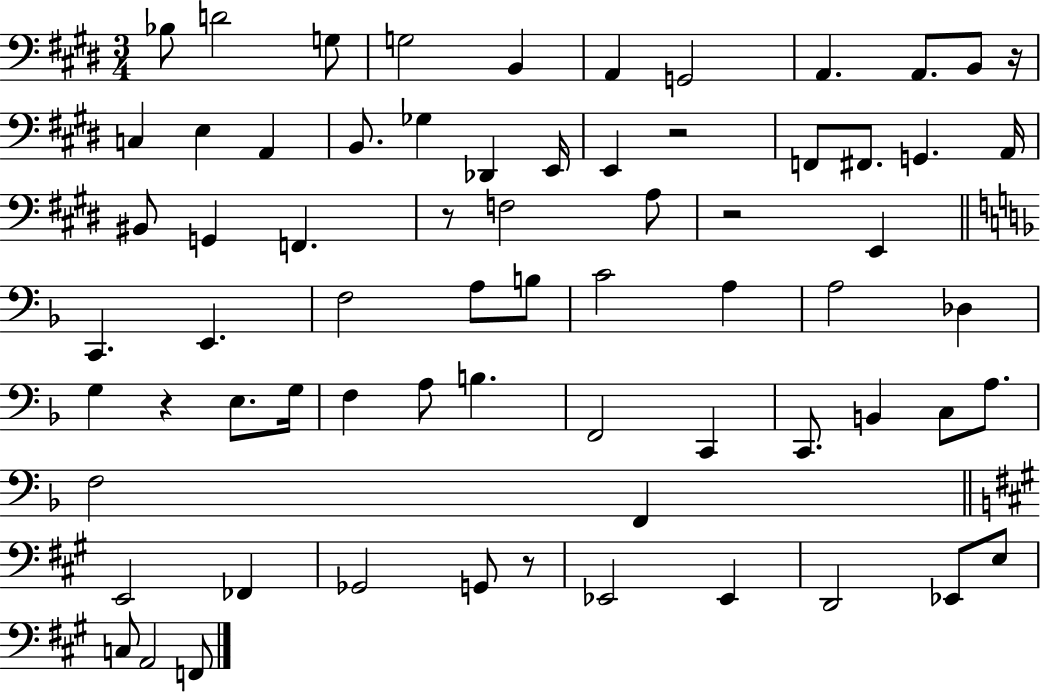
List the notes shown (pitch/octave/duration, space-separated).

Bb3/e D4/h G3/e G3/h B2/q A2/q G2/h A2/q. A2/e. B2/e R/s C3/q E3/q A2/q B2/e. Gb3/q Db2/q E2/s E2/q R/h F2/e F#2/e. G2/q. A2/s B#2/e G2/q F2/q. R/e F3/h A3/e R/h E2/q C2/q. E2/q. F3/h A3/e B3/e C4/h A3/q A3/h Db3/q G3/q R/q E3/e. G3/s F3/q A3/e B3/q. F2/h C2/q C2/e. B2/q C3/e A3/e. F3/h F2/q E2/h Fb2/q Gb2/h G2/e R/e Eb2/h Eb2/q D2/h Eb2/e E3/e C3/e A2/h F2/e